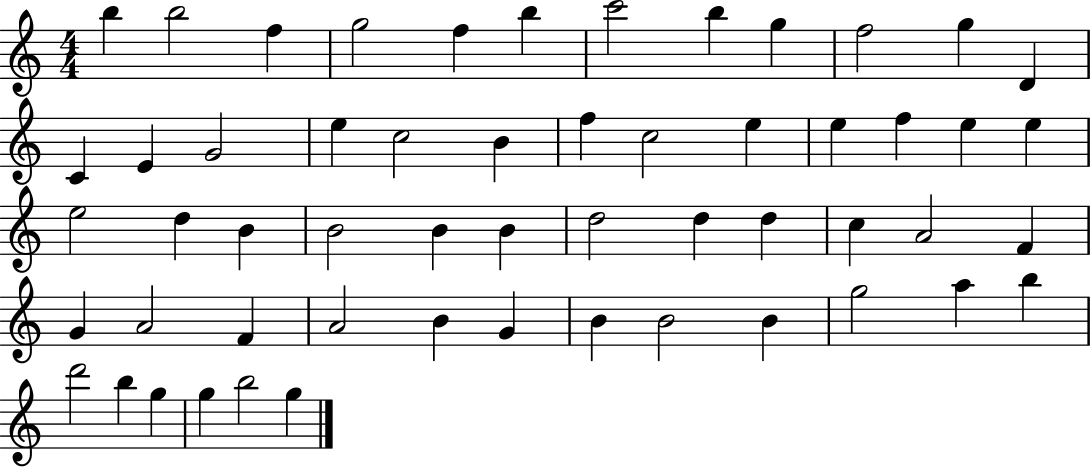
X:1
T:
M:4/4
L:1/8
K:C
b2 b4 f2 | g4 f2 b2 | c'4 b2 g2 | f4 g2 D2 |
C2 E2 G4 | e2 c4 B2 | f2 c4 e2 | e2 f2 e2 e2 |
e4 d2 B2 | B4 B2 B2 | d4 d2 d2 | c2 A4 F2 |
G2 A4 F2 | A4 B2 G2 | B2 B4 B2 | g4 a2 b2 |
d'4 b2 g2 | g2 b4 g2 |]